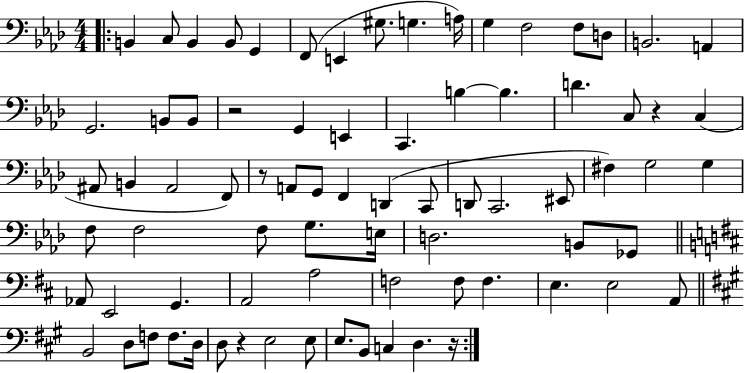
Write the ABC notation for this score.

X:1
T:
M:4/4
L:1/8
K:Ab clef=bass
|: =B,,2 C, =B,,2 =B,, G,,2 | (F,, =E,,2 ^G,3/2 =G,3 =A,/2) | G,2 F,4 F, =D, | =B,,6 =A,,2 |
G,,6 =B,, =B,, | z4 G,,2 =E,,2 | C,,3 =B,2- =B,3 | =D3 C, z2 (C,2 |
^A,, =B,,2 ^A,,4 F,,) | z =A,, G,, F,,2 (=D,,2 C,, | =D,, C,,6 ^E,, | ^F,2) G,4 G,2 |
F, F,4 F, G,3/2 =E,/2 | =D,6 =B,, _G,, ||
K:Bm clef=bass
_A,, E,,4 G,,3 | A,,4 A,4 | =F,4 =F, =F,3 | E,3 E,4 A,, ||
K:A clef=bass
B,,4 D, =F, =F,3/2 D,/2 | D, z2 E,4 E, | E,3/2 B,, =C,2 D,3 z/2 :|